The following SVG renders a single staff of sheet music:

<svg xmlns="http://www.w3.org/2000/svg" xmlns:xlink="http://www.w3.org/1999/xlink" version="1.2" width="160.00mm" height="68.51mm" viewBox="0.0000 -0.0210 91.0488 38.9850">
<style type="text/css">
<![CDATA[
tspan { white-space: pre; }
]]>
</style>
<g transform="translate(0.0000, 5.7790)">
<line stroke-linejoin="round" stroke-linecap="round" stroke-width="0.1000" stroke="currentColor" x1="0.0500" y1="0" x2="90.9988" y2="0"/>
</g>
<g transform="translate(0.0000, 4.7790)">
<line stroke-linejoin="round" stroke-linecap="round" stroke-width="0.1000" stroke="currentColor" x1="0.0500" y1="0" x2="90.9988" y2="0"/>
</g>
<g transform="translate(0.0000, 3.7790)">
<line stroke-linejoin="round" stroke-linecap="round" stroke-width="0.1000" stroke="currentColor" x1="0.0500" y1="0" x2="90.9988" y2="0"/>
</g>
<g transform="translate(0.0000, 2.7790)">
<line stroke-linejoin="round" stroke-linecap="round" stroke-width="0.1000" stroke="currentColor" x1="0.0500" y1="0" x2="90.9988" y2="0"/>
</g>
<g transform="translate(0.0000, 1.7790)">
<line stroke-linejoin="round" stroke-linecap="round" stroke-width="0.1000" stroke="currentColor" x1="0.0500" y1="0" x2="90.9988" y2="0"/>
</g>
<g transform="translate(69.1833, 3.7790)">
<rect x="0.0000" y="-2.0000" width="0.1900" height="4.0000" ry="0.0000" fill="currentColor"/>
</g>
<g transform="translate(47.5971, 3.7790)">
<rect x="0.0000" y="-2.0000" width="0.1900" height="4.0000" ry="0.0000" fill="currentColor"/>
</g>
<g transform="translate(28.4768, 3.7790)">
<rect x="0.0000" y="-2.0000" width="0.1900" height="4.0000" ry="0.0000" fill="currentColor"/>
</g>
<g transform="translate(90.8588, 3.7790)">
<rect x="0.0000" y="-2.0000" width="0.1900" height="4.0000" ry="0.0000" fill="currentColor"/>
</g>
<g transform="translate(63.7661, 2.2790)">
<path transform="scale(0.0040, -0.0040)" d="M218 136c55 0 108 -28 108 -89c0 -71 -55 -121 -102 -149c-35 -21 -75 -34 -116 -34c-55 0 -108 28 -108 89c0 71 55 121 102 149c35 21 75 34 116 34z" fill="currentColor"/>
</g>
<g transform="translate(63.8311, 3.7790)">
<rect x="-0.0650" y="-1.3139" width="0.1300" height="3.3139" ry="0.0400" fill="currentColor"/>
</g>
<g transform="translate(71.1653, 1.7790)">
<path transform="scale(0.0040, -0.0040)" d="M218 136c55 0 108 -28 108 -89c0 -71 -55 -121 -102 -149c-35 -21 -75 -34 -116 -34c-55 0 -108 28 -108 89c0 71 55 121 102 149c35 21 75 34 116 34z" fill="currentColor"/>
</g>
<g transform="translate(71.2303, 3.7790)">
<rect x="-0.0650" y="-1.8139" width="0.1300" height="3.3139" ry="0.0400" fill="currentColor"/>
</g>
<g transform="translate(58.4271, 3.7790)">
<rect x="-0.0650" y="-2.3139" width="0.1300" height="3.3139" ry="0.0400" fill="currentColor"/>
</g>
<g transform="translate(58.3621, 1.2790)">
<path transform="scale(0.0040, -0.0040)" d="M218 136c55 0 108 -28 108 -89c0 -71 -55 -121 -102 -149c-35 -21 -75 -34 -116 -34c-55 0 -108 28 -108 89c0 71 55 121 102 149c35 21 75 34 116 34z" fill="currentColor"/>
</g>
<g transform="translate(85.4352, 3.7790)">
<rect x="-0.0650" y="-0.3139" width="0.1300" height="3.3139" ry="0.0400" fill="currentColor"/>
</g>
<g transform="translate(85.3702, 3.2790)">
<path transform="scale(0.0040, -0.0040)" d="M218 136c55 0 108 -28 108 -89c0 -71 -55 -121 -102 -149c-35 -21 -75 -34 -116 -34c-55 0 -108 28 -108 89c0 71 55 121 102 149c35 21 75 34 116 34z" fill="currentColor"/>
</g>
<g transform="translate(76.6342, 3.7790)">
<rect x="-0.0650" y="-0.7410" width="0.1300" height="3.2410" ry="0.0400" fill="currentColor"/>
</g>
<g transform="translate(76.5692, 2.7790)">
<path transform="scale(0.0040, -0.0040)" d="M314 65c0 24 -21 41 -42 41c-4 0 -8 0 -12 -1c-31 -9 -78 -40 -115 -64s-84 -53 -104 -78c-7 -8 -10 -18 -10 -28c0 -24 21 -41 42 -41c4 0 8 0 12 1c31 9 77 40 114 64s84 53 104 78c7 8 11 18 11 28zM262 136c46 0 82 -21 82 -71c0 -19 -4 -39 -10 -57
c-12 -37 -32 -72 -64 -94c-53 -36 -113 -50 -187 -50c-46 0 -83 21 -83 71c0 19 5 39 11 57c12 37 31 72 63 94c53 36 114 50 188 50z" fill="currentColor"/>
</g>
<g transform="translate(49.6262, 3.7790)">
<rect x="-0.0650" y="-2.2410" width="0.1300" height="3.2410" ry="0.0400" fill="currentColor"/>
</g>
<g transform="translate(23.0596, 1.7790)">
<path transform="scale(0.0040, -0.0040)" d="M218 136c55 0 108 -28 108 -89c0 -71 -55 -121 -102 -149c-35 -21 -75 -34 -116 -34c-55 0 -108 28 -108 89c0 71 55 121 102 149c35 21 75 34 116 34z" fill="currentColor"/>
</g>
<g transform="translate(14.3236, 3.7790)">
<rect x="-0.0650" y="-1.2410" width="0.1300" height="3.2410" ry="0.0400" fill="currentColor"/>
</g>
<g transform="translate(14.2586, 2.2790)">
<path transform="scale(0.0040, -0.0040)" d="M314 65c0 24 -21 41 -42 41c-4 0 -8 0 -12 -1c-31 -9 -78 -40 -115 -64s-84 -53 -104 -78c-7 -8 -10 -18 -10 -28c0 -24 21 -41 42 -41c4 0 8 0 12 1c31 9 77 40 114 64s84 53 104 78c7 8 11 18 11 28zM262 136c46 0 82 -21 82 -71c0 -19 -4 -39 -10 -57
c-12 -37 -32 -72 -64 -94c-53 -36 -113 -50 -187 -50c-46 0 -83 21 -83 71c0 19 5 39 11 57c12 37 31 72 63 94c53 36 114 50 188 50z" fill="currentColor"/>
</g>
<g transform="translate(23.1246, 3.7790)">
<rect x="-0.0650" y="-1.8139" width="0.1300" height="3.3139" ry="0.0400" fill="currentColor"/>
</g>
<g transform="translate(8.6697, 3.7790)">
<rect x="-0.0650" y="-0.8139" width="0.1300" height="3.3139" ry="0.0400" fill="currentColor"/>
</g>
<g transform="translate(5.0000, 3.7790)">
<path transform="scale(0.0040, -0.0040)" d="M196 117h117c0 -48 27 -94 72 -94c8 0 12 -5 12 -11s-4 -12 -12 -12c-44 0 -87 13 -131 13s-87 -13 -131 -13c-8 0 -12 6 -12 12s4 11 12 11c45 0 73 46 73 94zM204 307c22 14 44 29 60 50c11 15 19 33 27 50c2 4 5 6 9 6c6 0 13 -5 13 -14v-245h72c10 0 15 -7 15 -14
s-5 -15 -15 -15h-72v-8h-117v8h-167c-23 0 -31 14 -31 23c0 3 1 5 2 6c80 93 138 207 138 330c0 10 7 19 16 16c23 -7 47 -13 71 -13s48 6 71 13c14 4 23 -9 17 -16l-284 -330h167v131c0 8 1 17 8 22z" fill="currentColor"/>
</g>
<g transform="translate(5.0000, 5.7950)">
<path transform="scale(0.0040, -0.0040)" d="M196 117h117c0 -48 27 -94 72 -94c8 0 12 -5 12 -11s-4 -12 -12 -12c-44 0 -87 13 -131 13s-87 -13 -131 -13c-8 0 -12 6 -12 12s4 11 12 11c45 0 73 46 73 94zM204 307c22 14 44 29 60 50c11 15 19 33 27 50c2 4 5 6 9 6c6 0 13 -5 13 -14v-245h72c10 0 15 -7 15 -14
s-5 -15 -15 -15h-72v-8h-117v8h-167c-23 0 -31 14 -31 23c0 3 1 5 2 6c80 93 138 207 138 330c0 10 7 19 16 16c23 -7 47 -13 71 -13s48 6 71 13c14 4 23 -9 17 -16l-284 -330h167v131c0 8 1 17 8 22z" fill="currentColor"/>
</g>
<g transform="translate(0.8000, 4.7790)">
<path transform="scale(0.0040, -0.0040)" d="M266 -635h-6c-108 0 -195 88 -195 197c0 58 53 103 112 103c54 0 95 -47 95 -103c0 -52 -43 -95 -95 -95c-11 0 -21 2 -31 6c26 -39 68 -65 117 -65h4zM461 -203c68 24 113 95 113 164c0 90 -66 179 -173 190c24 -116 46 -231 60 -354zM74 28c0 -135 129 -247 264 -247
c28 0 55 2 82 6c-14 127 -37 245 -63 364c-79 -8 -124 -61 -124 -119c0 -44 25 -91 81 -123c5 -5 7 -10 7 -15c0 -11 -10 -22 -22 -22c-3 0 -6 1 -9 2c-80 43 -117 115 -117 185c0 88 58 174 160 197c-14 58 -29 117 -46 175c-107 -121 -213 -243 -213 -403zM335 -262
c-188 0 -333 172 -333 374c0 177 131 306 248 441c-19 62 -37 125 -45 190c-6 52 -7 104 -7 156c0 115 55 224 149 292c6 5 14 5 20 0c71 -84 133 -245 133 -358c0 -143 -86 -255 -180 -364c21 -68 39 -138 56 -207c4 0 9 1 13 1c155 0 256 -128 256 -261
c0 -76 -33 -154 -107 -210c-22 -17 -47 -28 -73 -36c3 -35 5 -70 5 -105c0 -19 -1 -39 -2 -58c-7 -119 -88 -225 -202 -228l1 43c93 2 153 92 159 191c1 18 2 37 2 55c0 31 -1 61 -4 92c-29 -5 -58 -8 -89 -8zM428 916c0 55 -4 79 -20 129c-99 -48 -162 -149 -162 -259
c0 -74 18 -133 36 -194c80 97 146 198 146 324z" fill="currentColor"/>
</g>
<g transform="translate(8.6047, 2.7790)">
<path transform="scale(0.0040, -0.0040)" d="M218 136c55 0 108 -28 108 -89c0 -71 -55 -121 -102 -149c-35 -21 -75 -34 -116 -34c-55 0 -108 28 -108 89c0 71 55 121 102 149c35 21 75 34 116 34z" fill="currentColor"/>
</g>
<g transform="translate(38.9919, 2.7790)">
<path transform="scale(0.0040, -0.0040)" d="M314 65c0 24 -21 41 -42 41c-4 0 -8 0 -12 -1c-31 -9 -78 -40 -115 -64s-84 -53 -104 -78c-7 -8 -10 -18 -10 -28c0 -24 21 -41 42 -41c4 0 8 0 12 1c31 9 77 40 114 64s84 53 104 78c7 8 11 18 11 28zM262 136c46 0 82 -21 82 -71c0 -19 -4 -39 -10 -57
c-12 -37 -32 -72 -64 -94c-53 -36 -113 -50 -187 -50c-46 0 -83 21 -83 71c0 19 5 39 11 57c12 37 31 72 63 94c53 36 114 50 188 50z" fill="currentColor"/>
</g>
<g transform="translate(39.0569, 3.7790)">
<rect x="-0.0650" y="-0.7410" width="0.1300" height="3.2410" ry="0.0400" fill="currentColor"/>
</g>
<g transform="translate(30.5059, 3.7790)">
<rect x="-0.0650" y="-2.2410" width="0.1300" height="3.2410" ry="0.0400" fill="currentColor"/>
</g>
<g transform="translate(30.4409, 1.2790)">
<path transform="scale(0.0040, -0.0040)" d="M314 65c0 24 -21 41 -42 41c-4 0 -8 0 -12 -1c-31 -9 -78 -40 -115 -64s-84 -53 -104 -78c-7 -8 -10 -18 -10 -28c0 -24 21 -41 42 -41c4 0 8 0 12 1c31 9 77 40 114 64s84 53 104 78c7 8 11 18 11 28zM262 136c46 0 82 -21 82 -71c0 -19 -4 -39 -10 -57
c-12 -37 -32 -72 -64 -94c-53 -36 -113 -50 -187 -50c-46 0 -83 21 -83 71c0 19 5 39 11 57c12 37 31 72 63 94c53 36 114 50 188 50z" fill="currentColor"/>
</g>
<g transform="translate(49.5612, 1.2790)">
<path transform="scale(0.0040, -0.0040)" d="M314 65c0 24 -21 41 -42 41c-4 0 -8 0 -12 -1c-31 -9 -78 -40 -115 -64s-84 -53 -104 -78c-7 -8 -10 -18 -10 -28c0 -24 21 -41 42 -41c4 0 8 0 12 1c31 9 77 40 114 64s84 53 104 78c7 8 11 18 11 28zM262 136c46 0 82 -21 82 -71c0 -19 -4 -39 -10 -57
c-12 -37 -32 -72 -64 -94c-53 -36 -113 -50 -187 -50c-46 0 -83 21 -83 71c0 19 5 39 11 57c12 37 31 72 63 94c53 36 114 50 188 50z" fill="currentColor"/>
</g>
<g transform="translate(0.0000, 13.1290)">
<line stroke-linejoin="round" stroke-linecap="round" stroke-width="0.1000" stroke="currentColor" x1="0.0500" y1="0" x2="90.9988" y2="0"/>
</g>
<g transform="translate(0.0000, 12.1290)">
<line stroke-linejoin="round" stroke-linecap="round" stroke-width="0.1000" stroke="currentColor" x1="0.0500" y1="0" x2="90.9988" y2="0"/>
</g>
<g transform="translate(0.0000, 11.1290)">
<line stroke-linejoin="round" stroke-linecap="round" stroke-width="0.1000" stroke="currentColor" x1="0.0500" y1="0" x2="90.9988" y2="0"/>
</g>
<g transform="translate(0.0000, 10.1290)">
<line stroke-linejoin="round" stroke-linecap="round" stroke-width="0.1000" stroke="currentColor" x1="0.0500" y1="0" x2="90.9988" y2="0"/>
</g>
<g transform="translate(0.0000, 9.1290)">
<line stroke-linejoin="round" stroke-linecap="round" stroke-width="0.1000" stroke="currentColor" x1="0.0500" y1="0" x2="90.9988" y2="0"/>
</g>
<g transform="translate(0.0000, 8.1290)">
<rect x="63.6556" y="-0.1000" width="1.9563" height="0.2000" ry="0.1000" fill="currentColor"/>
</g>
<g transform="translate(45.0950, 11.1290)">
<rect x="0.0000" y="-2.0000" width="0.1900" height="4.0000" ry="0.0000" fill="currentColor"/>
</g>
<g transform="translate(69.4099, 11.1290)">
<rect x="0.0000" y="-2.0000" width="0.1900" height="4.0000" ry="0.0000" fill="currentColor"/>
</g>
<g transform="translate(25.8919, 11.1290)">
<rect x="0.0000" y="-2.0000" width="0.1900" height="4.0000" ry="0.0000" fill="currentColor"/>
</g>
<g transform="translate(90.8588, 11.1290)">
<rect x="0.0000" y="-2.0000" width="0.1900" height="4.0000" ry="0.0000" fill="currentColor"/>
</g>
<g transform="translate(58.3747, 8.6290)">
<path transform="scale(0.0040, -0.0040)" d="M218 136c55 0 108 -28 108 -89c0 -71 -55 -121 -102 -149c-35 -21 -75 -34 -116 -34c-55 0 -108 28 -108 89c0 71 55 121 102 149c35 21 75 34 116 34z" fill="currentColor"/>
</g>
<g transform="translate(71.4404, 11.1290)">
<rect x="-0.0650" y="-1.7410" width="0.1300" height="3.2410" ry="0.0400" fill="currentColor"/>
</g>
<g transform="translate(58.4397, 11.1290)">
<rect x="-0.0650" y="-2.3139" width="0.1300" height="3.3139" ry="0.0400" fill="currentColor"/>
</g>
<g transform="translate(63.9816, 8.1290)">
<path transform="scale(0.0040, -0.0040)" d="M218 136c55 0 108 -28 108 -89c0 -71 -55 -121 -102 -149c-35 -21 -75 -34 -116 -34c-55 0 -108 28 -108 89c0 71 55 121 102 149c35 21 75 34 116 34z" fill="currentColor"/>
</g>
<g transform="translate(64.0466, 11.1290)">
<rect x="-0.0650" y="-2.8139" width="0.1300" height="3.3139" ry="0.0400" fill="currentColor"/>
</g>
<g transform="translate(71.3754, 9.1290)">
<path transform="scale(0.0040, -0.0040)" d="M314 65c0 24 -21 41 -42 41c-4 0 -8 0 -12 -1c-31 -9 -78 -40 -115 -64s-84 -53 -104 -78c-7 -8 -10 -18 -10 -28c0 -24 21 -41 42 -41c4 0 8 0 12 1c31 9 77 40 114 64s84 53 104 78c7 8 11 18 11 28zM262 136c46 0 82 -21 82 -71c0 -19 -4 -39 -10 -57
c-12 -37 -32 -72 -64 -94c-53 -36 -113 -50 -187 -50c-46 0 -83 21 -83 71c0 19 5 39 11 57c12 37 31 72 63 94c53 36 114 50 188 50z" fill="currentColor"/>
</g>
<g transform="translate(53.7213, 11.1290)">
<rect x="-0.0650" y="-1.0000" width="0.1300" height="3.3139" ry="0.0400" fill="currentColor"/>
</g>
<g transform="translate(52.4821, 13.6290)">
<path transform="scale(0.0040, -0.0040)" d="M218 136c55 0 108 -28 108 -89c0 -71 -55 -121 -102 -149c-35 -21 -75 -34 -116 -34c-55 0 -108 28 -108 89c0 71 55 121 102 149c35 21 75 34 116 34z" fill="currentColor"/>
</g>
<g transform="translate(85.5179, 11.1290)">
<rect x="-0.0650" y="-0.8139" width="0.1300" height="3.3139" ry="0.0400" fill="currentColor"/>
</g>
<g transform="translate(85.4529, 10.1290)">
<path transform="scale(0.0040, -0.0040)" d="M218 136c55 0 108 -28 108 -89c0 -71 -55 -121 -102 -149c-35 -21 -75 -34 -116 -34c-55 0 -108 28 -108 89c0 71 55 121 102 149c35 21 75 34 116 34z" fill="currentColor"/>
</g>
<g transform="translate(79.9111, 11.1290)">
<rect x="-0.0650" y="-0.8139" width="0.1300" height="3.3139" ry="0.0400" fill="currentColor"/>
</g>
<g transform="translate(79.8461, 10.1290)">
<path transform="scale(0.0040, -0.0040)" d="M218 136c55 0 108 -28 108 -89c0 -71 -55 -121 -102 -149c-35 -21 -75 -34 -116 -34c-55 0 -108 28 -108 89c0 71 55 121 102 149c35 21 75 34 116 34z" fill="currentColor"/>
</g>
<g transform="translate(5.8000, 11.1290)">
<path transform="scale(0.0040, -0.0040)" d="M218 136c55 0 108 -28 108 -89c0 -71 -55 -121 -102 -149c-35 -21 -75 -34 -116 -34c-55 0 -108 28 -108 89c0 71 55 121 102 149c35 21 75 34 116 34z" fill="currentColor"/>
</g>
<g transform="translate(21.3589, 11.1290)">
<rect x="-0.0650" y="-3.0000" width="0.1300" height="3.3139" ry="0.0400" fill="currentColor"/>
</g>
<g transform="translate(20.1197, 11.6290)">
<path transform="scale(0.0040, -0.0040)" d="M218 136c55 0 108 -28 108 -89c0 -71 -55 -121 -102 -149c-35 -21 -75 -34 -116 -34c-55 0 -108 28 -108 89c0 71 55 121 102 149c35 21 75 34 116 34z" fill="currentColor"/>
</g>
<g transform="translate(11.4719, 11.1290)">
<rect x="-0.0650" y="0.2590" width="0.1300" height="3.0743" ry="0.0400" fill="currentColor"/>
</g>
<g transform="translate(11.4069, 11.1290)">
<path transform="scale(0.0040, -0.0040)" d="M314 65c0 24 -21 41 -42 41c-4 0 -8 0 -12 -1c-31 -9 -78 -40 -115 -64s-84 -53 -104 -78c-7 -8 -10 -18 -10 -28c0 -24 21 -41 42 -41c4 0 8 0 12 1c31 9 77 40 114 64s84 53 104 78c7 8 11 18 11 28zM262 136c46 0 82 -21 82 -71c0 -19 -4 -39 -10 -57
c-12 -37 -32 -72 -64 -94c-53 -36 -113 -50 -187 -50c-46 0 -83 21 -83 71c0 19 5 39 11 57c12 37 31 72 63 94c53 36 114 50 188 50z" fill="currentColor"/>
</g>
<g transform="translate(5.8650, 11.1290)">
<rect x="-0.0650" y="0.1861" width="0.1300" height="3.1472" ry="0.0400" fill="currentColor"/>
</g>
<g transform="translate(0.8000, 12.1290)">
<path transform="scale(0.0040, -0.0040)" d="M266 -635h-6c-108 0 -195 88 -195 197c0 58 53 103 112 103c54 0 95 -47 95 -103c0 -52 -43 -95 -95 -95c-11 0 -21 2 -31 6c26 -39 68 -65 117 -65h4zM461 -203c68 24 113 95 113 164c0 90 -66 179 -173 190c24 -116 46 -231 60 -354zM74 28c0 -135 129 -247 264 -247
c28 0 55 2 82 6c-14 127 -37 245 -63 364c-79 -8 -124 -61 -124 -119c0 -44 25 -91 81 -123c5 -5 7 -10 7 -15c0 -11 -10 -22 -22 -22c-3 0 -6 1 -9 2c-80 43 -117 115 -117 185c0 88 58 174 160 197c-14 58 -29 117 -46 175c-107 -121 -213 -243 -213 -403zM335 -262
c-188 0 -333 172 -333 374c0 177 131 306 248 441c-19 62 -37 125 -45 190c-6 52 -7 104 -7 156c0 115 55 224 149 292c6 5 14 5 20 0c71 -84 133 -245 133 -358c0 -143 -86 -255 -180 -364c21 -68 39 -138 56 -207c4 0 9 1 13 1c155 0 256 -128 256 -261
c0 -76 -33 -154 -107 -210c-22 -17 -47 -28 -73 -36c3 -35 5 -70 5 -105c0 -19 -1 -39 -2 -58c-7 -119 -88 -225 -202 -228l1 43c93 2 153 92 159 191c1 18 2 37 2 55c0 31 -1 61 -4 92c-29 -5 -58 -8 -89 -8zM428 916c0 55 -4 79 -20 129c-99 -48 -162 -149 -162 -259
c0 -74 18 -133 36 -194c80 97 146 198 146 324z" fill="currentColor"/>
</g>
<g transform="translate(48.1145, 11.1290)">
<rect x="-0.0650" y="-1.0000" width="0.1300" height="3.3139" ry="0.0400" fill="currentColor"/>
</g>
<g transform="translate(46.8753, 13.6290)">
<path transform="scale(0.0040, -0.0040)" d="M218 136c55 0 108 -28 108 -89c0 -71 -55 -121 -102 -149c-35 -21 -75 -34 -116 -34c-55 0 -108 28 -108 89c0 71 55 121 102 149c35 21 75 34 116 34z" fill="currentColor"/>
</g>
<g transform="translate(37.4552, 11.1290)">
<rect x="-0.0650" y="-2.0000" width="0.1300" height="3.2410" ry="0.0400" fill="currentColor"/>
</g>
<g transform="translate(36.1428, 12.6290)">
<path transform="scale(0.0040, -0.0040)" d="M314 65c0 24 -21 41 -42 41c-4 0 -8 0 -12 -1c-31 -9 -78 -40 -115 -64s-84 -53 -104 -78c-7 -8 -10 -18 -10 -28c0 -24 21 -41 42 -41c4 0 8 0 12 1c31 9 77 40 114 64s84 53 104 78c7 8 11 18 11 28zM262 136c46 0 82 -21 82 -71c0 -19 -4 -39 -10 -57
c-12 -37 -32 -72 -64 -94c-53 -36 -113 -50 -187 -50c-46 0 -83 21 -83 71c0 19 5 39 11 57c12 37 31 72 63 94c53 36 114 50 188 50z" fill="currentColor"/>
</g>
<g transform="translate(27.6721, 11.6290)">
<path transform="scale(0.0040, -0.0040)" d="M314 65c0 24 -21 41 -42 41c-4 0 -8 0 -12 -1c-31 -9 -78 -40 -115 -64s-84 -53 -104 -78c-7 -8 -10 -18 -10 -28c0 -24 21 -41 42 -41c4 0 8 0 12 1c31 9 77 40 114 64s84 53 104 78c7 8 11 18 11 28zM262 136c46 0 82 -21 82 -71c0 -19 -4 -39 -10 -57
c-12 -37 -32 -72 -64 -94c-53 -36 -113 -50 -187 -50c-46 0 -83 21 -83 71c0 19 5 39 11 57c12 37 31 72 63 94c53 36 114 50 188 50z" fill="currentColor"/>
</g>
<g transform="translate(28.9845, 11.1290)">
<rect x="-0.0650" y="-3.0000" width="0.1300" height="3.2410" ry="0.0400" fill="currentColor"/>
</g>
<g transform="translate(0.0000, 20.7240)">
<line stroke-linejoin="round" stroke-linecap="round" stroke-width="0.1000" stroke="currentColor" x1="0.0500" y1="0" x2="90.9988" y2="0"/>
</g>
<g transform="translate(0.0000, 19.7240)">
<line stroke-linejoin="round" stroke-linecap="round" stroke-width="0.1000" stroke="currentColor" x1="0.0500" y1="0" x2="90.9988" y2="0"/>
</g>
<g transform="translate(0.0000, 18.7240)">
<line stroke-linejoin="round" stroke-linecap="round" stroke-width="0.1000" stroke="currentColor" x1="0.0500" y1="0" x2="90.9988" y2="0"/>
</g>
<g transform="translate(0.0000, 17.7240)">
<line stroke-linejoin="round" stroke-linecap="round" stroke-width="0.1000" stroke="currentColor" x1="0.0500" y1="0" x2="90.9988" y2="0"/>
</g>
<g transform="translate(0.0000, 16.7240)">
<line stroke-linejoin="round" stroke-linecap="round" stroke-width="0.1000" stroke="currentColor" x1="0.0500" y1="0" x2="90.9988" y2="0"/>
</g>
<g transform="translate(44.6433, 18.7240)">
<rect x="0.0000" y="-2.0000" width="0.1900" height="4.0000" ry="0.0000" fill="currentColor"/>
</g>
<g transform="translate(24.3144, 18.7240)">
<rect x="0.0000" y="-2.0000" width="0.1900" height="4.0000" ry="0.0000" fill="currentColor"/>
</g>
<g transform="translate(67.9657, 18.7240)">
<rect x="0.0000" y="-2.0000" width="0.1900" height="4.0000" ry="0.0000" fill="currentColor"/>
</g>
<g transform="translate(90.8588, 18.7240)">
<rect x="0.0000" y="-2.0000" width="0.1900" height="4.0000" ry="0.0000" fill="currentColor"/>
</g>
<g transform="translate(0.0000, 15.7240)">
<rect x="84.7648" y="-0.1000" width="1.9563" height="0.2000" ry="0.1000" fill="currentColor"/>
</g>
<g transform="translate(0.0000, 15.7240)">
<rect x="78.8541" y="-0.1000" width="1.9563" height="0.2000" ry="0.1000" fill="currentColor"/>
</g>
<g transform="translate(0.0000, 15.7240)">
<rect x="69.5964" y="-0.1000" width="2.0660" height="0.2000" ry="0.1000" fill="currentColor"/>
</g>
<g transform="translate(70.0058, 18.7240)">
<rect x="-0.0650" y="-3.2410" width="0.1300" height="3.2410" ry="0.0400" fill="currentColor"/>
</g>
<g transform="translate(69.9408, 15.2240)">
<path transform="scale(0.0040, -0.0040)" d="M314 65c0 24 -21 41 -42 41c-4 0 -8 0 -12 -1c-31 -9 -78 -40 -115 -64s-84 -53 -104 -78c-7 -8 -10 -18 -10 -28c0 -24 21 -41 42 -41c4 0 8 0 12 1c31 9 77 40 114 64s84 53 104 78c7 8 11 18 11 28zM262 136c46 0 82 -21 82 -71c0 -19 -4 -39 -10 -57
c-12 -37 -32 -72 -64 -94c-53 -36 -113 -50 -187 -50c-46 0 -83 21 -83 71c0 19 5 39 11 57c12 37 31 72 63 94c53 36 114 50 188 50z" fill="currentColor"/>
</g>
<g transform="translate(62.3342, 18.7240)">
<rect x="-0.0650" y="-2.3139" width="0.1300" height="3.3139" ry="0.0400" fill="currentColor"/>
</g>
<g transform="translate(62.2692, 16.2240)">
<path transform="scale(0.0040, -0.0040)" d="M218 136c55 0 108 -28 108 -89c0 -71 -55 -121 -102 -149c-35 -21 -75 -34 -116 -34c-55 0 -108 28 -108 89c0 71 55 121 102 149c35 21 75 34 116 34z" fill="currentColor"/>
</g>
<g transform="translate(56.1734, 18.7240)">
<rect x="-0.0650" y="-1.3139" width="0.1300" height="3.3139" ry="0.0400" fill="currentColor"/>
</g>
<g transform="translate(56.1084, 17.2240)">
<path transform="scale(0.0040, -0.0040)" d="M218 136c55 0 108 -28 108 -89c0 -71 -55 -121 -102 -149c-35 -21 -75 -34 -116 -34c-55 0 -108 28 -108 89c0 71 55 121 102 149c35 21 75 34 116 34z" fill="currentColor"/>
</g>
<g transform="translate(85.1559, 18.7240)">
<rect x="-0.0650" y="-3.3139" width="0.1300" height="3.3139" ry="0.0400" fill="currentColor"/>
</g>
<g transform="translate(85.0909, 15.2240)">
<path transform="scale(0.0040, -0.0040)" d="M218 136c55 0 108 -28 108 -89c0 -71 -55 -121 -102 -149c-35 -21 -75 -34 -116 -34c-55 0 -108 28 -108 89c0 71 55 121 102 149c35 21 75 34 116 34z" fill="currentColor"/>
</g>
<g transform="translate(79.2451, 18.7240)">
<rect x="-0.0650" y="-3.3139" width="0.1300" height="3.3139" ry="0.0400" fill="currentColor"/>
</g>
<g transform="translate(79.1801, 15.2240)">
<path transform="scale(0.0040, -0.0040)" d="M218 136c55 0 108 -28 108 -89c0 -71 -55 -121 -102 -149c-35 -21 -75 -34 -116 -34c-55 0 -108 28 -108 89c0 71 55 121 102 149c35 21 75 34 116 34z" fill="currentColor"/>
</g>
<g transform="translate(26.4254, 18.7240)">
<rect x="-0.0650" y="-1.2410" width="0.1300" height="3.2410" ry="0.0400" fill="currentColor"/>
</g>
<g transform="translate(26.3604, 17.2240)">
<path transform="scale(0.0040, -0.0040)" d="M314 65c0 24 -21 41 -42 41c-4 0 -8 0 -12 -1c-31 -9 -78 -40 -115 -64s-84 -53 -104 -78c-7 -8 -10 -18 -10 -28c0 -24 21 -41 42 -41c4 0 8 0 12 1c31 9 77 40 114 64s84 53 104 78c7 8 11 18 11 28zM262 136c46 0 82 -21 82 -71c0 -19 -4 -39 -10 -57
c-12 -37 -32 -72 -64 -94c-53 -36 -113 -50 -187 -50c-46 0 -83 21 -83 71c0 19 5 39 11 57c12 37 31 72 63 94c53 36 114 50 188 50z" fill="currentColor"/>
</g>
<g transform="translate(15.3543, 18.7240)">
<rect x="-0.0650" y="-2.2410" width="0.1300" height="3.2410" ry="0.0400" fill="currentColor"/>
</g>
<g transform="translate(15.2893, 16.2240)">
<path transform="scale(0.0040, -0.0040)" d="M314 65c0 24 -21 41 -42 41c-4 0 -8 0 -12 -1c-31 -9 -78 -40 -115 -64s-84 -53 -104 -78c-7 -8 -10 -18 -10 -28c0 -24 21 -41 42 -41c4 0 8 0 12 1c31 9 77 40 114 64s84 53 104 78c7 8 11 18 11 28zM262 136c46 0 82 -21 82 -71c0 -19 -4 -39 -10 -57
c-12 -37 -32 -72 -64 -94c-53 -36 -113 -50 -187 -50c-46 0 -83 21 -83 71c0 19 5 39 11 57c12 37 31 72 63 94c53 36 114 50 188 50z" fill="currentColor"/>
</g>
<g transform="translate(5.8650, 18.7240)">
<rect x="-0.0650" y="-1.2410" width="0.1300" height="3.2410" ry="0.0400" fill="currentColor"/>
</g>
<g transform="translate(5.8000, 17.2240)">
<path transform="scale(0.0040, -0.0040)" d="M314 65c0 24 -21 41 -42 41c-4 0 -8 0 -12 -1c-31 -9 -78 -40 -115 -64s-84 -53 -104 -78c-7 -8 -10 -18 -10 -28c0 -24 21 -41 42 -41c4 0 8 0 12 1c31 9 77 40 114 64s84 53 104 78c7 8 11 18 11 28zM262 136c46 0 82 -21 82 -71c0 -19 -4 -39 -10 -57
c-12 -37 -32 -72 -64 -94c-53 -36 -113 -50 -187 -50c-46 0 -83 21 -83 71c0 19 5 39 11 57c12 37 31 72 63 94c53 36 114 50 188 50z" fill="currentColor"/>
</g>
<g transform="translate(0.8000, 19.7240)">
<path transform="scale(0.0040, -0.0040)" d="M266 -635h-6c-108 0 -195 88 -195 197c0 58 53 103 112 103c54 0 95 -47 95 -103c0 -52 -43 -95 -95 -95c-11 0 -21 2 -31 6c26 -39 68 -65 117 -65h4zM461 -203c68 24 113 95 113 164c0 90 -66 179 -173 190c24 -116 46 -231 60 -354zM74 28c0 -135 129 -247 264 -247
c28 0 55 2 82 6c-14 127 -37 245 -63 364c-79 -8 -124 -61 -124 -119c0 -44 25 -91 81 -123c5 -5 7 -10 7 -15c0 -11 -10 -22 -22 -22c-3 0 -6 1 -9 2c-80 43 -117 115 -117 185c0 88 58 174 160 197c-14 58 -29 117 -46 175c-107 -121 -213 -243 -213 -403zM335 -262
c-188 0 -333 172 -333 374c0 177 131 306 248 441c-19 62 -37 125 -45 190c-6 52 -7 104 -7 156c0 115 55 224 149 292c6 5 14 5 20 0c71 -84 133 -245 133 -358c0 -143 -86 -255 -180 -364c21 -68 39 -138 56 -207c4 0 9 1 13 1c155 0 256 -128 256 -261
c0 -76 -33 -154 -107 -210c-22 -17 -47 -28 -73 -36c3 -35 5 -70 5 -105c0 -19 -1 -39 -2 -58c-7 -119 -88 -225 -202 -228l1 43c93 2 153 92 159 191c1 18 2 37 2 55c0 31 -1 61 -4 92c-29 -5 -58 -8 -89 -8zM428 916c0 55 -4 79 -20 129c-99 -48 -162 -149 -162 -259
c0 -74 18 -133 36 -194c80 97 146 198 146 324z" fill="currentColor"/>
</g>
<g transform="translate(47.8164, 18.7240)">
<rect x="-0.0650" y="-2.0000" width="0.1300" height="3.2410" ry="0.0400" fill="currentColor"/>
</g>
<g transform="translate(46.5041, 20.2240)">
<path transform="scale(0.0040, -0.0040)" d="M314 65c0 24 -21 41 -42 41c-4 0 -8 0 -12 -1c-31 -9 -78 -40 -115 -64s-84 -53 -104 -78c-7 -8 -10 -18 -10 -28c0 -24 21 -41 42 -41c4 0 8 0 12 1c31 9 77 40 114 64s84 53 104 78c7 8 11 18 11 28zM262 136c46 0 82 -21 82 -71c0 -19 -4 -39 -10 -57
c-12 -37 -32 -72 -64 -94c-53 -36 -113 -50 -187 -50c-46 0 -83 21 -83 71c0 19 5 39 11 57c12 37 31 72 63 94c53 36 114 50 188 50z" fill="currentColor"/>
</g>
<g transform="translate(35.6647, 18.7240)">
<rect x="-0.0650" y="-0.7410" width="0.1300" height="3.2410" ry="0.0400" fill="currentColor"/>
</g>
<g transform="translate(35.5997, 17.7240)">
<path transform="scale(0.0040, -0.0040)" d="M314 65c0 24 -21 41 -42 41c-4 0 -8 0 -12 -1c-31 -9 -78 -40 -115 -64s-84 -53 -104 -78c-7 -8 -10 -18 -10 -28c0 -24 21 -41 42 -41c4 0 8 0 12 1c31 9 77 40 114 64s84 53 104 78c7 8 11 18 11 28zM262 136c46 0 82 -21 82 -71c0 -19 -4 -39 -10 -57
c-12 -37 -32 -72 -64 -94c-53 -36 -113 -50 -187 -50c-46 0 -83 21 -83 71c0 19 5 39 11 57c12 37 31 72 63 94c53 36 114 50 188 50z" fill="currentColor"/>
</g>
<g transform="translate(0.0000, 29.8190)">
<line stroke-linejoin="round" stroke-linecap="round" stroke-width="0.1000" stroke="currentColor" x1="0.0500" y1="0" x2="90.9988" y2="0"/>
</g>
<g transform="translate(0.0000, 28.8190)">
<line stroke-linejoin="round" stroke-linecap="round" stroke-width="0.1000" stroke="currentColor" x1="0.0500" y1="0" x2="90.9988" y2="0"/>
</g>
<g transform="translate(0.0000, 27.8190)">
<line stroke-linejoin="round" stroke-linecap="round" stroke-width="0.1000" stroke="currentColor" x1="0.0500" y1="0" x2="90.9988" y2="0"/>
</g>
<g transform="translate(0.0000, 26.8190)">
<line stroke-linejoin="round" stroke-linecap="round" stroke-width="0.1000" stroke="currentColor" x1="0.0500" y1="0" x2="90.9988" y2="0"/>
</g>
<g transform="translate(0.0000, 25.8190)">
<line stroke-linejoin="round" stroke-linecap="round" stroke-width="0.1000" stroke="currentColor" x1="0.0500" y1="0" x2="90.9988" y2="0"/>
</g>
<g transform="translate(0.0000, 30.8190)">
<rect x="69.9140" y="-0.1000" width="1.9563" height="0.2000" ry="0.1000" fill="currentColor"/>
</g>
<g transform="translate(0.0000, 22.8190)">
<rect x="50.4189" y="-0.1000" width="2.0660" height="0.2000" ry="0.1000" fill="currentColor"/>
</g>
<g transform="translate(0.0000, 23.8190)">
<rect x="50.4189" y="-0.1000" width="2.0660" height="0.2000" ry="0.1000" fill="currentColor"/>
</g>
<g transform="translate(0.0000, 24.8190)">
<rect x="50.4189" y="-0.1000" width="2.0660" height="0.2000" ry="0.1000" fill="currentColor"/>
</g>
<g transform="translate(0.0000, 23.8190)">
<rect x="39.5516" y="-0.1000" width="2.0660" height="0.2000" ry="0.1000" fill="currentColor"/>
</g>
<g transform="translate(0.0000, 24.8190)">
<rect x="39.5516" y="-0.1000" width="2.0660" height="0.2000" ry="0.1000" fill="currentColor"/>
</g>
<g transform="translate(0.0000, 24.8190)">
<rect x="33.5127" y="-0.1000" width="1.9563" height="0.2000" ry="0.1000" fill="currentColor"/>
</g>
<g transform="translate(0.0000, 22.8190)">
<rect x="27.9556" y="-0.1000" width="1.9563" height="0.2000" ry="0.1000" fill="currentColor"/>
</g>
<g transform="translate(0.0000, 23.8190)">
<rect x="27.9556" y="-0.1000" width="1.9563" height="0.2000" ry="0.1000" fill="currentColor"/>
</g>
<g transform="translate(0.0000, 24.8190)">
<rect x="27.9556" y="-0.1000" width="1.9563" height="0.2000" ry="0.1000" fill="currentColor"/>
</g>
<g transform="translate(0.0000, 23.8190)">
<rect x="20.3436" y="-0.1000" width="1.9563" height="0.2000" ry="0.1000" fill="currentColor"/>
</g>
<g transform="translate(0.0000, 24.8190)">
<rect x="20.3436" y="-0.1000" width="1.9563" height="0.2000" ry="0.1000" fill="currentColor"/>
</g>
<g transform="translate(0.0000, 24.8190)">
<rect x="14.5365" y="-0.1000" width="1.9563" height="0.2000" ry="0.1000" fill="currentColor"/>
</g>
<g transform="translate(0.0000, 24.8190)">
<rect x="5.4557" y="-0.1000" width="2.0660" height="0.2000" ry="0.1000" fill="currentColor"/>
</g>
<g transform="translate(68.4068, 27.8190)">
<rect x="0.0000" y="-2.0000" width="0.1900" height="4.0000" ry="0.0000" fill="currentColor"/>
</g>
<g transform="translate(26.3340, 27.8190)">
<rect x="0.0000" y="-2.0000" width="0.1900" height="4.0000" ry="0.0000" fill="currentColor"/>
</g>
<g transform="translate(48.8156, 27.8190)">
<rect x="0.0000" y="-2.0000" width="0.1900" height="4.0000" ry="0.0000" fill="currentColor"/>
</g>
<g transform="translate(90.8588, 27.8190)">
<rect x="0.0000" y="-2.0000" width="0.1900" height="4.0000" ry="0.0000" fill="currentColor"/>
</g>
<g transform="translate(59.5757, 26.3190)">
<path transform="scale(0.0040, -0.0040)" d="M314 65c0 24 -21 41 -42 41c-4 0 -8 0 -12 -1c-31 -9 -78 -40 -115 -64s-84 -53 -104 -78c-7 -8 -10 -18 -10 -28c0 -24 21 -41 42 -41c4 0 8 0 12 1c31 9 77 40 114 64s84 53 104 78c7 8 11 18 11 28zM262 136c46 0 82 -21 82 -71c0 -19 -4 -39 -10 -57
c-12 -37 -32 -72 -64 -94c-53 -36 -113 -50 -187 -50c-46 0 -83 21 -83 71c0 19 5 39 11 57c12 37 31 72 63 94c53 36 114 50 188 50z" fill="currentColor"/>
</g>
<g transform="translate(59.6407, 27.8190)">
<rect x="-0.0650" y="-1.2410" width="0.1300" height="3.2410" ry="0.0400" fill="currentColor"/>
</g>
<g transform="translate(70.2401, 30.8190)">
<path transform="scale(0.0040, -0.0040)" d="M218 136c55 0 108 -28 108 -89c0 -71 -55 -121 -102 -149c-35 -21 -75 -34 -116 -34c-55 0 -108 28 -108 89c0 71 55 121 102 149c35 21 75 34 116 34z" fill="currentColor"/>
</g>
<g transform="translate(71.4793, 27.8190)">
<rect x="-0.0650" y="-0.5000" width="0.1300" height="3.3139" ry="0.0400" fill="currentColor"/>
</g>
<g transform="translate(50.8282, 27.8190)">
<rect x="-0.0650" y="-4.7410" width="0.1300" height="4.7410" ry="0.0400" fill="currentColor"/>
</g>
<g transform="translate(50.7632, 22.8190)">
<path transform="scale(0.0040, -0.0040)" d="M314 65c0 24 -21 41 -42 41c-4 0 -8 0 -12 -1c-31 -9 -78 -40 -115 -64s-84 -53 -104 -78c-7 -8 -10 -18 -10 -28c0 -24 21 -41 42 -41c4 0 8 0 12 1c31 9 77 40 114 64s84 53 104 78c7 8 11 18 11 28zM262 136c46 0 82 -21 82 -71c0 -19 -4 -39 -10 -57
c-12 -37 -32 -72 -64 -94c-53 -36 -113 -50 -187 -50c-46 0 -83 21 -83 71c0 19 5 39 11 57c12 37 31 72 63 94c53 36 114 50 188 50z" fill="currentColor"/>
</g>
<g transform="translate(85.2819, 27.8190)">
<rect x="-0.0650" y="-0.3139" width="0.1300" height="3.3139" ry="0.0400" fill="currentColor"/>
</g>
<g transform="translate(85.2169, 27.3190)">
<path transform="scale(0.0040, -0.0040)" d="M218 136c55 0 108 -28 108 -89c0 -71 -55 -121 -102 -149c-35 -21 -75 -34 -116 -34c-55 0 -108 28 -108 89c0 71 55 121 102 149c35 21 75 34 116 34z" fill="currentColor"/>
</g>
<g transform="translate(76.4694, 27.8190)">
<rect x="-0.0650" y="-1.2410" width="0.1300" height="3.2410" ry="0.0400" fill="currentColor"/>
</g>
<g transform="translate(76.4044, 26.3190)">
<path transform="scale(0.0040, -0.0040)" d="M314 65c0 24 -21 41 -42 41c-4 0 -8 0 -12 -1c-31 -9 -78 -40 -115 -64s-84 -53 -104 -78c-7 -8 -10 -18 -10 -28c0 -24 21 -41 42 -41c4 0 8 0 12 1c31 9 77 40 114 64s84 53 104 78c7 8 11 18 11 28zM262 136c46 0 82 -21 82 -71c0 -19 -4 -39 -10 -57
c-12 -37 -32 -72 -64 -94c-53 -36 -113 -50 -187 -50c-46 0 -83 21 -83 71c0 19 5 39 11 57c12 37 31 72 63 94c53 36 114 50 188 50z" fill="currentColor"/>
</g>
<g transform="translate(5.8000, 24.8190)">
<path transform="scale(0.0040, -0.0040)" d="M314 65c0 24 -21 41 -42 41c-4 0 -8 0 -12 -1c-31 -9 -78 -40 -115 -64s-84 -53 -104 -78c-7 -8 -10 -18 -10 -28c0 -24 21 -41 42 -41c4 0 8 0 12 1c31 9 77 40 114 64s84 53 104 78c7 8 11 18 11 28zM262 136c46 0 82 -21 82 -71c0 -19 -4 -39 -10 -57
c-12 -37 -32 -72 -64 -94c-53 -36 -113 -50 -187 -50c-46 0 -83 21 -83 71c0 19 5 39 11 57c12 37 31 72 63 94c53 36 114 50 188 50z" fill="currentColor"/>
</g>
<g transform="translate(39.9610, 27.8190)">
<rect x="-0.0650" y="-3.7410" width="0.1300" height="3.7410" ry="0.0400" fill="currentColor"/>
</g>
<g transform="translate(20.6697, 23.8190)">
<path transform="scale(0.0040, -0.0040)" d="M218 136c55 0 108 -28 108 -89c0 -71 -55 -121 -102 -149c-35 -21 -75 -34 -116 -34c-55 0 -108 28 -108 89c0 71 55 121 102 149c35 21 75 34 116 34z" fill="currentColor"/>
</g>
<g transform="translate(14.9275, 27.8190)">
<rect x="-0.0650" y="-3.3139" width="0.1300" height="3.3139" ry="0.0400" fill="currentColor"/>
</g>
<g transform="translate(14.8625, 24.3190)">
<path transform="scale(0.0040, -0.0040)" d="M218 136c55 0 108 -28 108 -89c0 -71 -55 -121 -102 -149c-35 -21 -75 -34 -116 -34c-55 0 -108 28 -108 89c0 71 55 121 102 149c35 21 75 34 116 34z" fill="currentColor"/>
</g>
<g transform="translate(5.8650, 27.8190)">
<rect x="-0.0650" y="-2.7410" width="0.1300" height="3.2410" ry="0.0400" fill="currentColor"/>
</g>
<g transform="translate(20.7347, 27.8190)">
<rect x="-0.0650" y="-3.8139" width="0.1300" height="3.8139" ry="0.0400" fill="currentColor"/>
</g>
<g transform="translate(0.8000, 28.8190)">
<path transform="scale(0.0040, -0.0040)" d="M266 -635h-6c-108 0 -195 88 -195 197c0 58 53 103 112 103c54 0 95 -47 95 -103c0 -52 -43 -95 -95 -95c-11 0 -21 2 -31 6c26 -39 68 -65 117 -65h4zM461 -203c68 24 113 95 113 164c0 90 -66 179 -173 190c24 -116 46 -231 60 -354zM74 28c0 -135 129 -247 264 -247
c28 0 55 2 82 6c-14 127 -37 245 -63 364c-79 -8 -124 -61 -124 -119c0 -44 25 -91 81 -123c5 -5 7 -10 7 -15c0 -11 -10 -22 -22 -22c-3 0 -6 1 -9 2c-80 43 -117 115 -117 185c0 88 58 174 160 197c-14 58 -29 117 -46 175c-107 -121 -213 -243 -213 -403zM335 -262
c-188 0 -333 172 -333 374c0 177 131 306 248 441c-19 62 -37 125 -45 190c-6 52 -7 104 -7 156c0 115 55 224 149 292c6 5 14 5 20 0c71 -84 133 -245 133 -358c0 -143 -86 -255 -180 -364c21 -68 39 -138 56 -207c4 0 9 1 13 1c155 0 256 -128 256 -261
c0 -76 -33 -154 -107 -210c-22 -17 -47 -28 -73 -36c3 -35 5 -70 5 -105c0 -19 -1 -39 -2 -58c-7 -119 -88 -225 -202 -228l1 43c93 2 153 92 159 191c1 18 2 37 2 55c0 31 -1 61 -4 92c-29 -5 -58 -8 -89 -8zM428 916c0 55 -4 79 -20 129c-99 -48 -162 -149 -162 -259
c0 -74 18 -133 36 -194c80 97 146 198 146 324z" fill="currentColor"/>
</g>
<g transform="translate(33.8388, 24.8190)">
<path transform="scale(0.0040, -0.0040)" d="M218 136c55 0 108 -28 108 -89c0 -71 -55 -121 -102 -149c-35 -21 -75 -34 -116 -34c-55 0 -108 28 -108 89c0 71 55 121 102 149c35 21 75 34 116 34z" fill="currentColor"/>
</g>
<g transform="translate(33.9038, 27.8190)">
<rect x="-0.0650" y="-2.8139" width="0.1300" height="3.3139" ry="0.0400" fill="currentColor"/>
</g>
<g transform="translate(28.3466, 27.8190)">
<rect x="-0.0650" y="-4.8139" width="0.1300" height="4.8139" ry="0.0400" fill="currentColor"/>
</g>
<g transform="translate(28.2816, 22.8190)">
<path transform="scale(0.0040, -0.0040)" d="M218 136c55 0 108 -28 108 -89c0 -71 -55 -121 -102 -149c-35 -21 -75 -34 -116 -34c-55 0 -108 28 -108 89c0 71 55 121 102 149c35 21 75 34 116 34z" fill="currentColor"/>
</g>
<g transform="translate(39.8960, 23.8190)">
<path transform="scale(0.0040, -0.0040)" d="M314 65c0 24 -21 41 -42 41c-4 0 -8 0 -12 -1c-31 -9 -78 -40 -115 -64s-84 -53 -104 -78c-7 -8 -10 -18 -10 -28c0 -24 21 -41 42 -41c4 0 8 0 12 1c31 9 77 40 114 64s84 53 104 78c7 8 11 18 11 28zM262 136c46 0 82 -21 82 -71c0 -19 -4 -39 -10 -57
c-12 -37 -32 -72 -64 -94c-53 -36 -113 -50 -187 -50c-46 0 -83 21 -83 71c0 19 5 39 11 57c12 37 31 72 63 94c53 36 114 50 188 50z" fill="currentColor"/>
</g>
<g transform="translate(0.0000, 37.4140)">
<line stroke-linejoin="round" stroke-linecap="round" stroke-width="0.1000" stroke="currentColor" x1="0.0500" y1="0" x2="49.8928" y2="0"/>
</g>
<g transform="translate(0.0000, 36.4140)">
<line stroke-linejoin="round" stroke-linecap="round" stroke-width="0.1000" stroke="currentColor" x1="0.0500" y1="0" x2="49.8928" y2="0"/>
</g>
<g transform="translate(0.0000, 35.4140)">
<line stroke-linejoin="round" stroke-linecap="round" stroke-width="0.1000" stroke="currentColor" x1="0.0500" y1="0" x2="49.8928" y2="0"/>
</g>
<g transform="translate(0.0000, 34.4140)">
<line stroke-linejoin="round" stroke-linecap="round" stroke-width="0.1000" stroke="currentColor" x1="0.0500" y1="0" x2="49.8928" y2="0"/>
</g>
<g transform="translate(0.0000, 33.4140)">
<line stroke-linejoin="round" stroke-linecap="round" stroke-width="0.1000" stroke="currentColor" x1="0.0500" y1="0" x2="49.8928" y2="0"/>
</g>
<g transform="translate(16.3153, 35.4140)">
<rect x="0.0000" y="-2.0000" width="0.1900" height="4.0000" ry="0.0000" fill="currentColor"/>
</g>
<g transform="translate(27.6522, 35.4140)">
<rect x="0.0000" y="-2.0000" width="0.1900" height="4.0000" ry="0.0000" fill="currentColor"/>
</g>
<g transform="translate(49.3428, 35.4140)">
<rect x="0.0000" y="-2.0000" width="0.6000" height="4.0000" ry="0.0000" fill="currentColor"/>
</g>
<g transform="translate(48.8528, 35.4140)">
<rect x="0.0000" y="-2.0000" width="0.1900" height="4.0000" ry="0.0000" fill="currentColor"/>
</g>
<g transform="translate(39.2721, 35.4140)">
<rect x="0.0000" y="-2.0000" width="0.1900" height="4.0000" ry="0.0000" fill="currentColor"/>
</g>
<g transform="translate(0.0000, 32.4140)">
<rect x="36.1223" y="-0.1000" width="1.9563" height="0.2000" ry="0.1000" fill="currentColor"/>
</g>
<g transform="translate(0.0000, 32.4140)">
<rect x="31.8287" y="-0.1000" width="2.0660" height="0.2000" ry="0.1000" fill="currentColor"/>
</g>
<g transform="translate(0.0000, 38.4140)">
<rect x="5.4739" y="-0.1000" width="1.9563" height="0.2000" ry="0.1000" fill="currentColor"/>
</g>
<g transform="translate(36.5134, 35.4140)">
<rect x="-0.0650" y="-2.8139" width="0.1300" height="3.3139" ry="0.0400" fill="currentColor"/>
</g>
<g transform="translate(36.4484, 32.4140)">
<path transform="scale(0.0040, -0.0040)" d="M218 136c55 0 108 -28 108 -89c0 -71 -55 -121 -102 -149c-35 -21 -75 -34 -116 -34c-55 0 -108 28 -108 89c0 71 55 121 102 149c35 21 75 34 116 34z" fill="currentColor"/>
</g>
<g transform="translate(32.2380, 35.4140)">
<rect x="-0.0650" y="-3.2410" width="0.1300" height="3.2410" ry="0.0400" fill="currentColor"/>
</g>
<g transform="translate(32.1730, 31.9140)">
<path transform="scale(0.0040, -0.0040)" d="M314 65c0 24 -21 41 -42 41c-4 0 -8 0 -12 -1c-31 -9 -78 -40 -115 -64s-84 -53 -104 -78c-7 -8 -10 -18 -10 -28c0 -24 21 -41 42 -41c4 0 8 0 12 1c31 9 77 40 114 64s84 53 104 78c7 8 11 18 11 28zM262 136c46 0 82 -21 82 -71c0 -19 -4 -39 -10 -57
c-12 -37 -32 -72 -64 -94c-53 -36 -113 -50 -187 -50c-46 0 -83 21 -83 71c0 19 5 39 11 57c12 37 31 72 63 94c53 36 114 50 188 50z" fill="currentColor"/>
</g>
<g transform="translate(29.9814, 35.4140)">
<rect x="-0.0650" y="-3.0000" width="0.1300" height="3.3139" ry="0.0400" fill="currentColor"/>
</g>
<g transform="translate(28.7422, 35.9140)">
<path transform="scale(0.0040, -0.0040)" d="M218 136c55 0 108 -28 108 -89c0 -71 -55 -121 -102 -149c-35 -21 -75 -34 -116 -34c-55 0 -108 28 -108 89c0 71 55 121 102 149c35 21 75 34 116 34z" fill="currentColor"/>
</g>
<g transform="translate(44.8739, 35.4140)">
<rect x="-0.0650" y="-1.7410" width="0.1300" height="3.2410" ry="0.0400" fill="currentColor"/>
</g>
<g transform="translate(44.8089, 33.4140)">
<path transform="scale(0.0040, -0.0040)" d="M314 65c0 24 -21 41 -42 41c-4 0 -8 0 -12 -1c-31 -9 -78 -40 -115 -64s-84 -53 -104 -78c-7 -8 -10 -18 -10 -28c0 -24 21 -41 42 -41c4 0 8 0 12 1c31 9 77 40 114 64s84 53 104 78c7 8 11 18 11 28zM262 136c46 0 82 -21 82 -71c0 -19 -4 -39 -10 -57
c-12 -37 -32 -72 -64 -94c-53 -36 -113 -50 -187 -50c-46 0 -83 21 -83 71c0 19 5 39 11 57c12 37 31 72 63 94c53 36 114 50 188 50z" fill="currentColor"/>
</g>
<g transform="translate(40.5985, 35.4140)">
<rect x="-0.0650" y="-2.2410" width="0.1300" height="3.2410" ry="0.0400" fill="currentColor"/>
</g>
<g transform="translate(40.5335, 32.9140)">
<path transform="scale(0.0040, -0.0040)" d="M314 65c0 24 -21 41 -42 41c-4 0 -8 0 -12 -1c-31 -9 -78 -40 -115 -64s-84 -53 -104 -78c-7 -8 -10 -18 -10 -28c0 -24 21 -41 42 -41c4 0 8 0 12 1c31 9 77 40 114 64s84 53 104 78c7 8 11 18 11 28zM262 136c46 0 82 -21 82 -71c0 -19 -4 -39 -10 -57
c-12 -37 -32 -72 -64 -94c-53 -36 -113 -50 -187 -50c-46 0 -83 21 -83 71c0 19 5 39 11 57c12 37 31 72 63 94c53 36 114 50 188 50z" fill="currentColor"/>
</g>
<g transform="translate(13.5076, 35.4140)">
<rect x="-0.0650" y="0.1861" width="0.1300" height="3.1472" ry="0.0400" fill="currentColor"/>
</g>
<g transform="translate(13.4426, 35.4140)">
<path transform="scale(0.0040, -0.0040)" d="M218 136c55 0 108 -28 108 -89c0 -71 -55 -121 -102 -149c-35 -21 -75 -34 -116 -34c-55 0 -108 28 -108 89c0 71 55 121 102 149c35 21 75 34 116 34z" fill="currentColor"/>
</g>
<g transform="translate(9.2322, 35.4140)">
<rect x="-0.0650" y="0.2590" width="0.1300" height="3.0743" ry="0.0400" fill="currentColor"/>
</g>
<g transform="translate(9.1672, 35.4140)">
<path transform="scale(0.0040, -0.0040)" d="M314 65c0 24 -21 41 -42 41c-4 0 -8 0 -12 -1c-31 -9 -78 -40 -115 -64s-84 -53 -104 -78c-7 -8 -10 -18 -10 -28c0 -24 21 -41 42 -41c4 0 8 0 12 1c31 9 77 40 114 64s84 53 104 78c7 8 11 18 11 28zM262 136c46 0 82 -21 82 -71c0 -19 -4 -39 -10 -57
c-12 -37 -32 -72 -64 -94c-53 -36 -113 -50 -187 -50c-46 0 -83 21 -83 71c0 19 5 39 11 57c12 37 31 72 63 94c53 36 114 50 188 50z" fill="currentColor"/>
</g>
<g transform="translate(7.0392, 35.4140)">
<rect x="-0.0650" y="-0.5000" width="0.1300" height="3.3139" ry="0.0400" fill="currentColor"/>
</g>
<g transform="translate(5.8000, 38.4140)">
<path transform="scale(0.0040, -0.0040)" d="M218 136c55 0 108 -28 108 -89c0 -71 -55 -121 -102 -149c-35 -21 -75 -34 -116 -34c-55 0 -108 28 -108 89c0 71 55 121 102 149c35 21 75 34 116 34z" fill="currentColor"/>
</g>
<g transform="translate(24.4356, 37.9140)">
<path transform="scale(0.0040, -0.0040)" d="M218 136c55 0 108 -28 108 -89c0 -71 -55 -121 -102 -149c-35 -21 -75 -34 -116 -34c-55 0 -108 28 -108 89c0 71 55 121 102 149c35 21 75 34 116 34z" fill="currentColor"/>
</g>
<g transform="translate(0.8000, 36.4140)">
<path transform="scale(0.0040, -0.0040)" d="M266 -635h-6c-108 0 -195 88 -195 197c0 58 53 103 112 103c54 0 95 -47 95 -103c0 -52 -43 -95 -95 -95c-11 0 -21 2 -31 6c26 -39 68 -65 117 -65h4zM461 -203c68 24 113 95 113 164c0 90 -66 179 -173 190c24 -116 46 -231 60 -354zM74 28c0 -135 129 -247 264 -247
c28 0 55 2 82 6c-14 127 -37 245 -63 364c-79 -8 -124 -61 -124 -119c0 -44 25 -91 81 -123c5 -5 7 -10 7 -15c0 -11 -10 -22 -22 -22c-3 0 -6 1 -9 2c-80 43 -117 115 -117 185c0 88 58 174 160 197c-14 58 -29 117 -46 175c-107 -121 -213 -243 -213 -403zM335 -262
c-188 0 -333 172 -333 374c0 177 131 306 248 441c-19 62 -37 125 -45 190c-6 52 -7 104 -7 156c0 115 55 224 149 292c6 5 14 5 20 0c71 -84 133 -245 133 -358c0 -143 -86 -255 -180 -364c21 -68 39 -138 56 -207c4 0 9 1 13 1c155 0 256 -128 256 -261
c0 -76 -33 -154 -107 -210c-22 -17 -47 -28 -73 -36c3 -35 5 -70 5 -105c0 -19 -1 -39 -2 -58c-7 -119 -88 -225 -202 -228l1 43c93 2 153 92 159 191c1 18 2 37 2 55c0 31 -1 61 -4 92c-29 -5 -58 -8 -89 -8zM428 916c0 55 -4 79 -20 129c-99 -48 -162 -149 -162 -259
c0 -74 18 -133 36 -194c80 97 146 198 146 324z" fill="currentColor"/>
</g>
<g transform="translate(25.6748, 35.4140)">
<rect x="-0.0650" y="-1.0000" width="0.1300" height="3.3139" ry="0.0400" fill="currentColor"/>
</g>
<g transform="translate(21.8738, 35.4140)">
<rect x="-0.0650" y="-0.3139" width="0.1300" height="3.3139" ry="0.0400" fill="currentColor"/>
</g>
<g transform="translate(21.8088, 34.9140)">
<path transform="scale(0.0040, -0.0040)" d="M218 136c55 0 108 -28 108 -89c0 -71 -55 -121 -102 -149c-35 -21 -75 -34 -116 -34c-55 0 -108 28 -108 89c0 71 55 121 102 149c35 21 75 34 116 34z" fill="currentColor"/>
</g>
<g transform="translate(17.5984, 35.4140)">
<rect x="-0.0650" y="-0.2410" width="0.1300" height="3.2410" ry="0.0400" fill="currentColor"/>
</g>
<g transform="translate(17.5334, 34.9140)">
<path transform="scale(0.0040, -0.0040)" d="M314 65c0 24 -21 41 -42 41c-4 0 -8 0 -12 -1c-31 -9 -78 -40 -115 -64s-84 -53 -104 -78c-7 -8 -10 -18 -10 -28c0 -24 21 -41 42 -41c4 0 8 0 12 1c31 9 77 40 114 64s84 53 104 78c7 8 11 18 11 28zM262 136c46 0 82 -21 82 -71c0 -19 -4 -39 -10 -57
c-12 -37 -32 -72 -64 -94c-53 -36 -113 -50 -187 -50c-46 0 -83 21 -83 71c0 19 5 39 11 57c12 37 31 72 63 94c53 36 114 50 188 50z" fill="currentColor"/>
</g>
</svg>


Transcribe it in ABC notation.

X:1
T:
M:4/4
L:1/8
K:C
d2 e4 f2 | g4 d4 | g4 g2 e2 | f2 d4 c2 |
B2 B4 A2 | A4 F4 | D2 D2 g2 a2 | f4 d2 d2 |
e4 g4 | e4 d4 | F4 e2 g2 | b4 b2 b2 |
a4 b2 c'2 | e'2 a2 c'4 | e'4 e4 | C2 e4 c2 |
C2 B4 B2 | c4 c2 D2 | A2 b4 a2 | g4 f4 |]